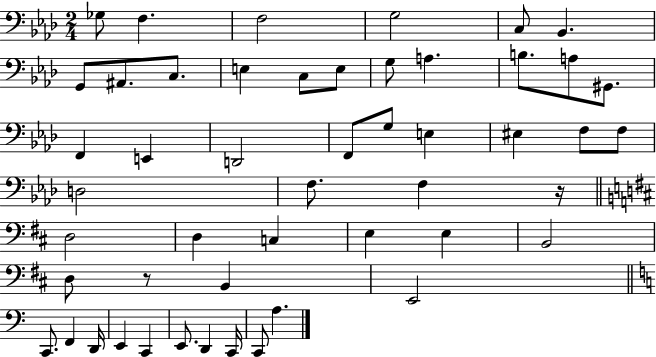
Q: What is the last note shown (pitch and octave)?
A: A3